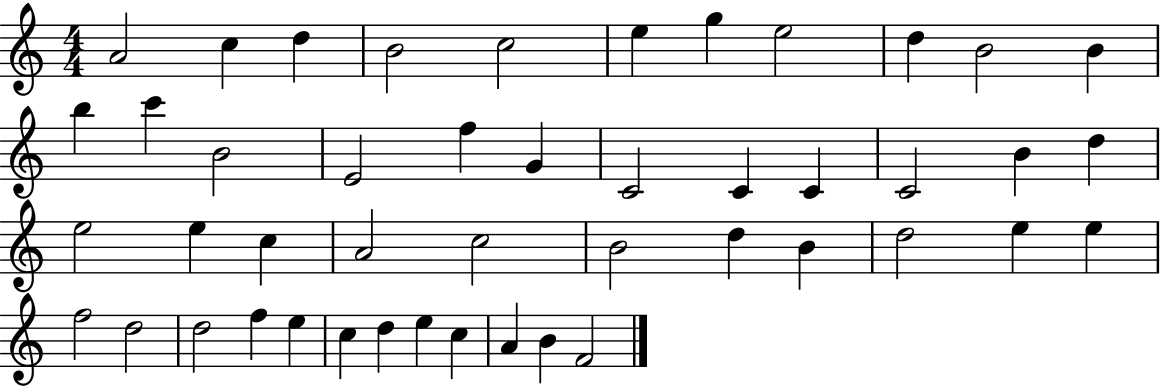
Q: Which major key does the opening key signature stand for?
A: C major